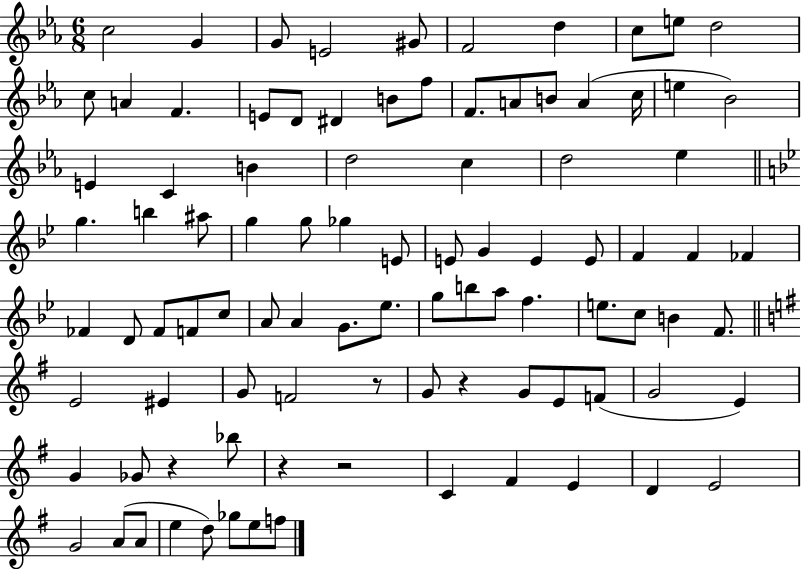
X:1
T:
M:6/8
L:1/8
K:Eb
c4 G2 | G =E4 ^G | F4 d2 | c =e d4 |
c =A2 F3 | =E D ^D2 =B f | F3/2 =A =B (=A2 c/2 | =e2 B4) |
=E2 C2 =B2 | d4 c2 | d4 e2 ||
K:Gm
g3 =b2 ^a | g2 g _g2 =E | =E G2 =E2 =E | F2 F2 _F2 |
_F2 D _F =F c | A A2 G3/2 e3/2 | g =b a f3 | =e3/2 c =B2 F3/2 ||
K:G
E4 ^E2 | G =F4 z | G z2 G E (=F | G4 E2) |
G2 _G z2 _b | z2 z4 | C2 F2 E2 | D2 E4 |
G4 (A A | e2 d) _g e =f |]